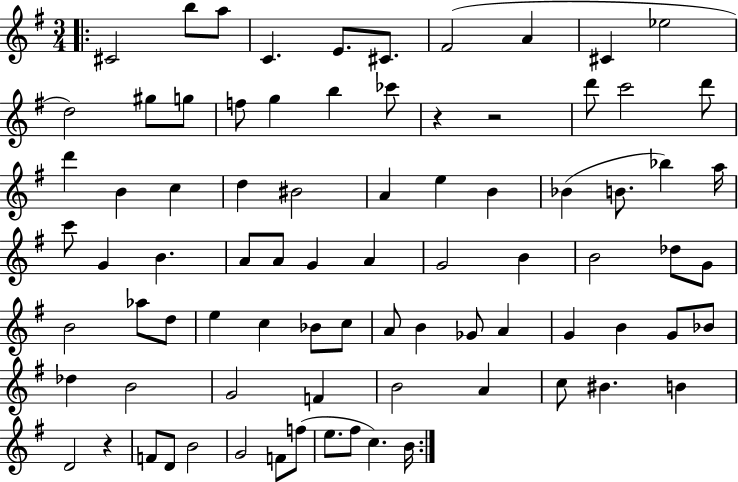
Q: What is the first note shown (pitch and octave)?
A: C#4